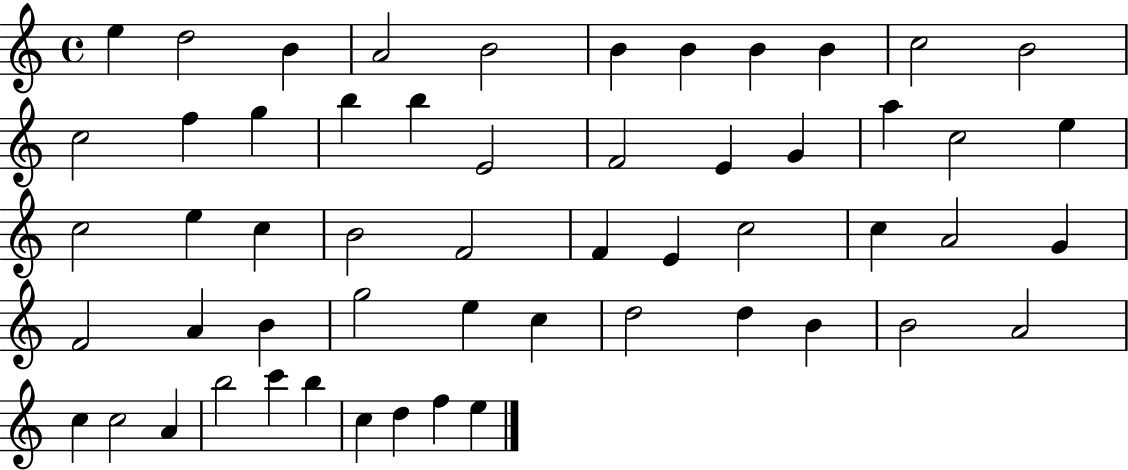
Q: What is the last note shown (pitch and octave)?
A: E5